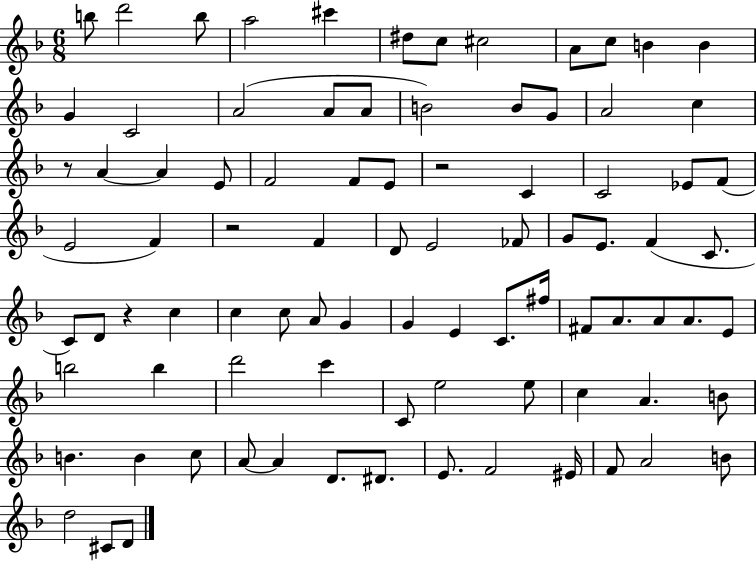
B5/e D6/h B5/e A5/h C#6/q D#5/e C5/e C#5/h A4/e C5/e B4/q B4/q G4/q C4/h A4/h A4/e A4/e B4/h B4/e G4/e A4/h C5/q R/e A4/q A4/q E4/e F4/h F4/e E4/e R/h C4/q C4/h Eb4/e F4/e E4/h F4/q R/h F4/q D4/e E4/h Fb4/e G4/e E4/e. F4/q C4/e. C4/e D4/e R/q C5/q C5/q C5/e A4/e G4/q G4/q E4/q C4/e. F#5/s F#4/e A4/e. A4/e A4/e. E4/e B5/h B5/q D6/h C6/q C4/e E5/h E5/e C5/q A4/q. B4/e B4/q. B4/q C5/e A4/e A4/q D4/e. D#4/e. E4/e. F4/h E#4/s F4/e A4/h B4/e D5/h C#4/e D4/e